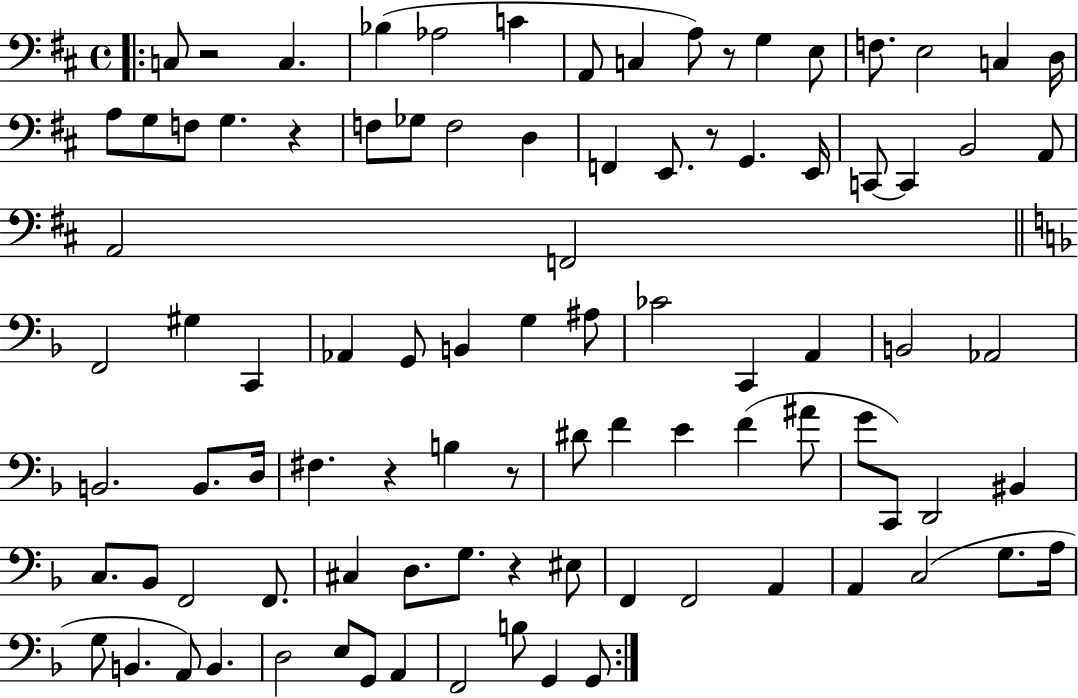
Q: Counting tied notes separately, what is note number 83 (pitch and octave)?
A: F2